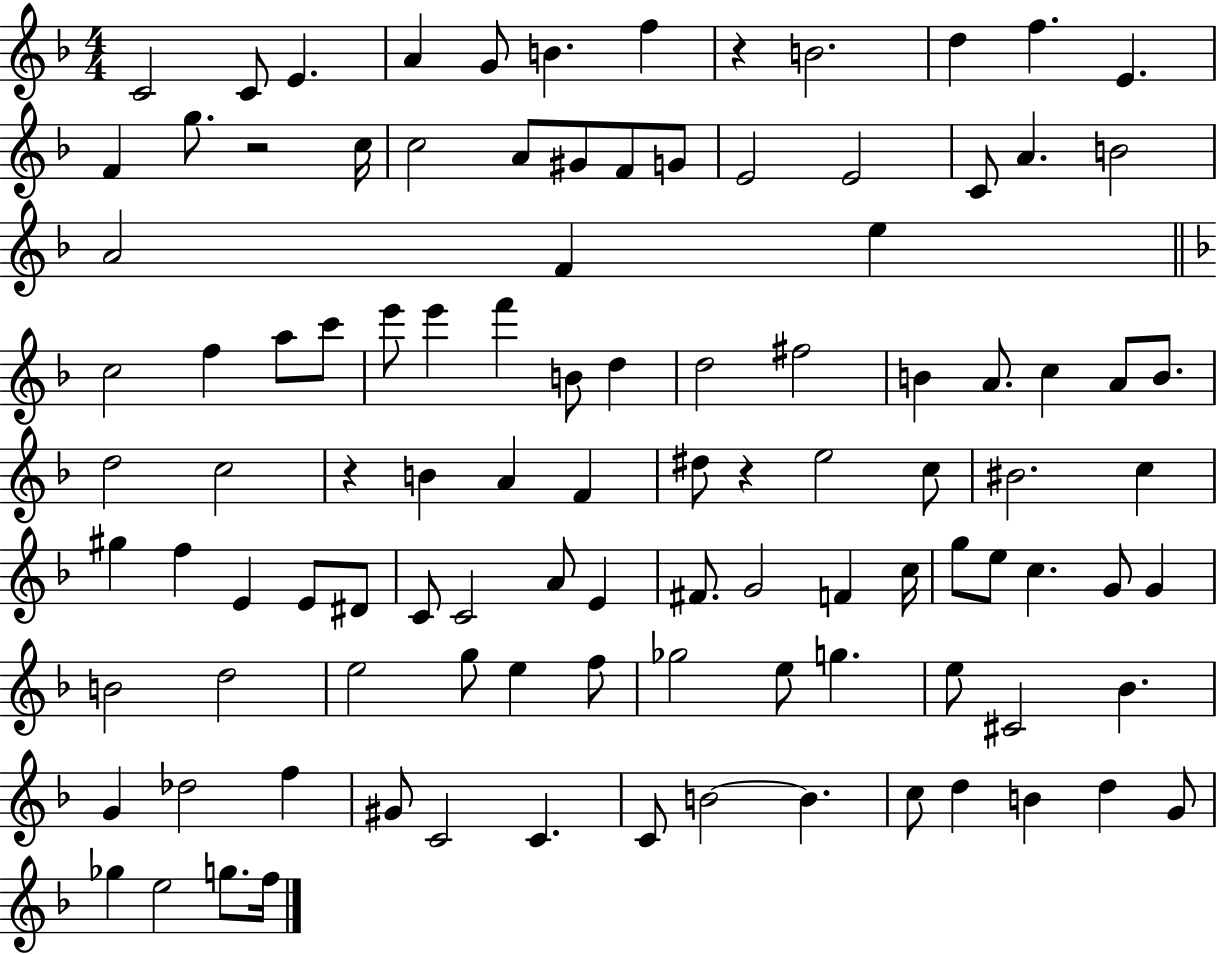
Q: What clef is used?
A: treble